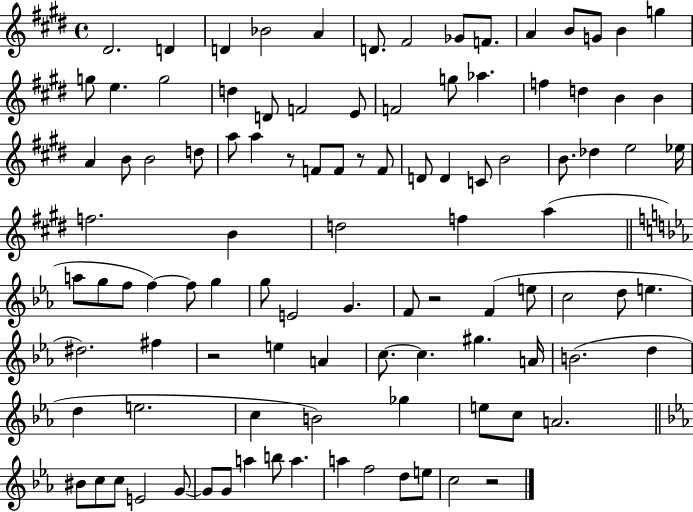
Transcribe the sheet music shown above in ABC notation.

X:1
T:
M:C
L:1/8
K:E
D6 =D2 | =D2 _B4 A2 | =D3/2 F4 _G =F3/2 | A2 B =G B2 =g2 |
=g e3 =g4 | =d2 =D =F4 E | =F4 =g _a3 | =f2 =d2 B2 B2 |
A2 B B4 =d | a a2 z =F =F z =F | =D =D2 =C B4 | B3/2 _d2 e4 _e/2 |
=f6 B2 | =d4 =f2 (a2 ||
K:Eb
=a g f f2-) f g2 | g =E4 G3 | F z4 (F2 =e | c4 d =e3 |
^d6) ^f2 | z4 =e2 =A2 | c3/2- c3 ^g3 =A/2 | (=B6 d2 |
d2 =e6 | c2 =B4) _g2 | =e c =A6 ||
K:Cm
^B c c =E4 G- | G G =a2 =b =a3 | =a2 f4 d =e | c4 z4 |]